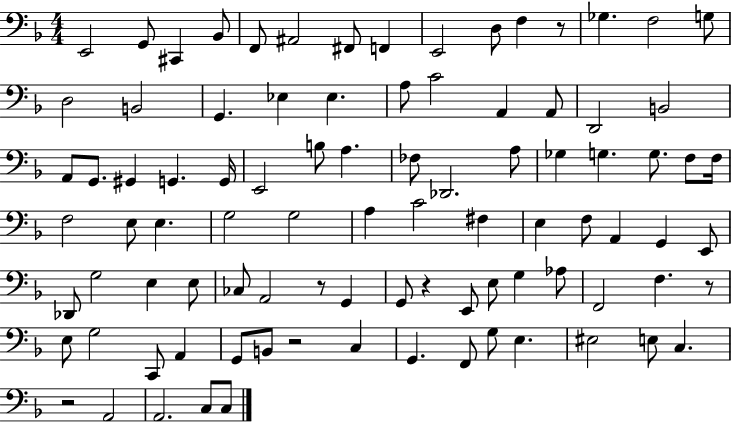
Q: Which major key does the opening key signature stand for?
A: F major